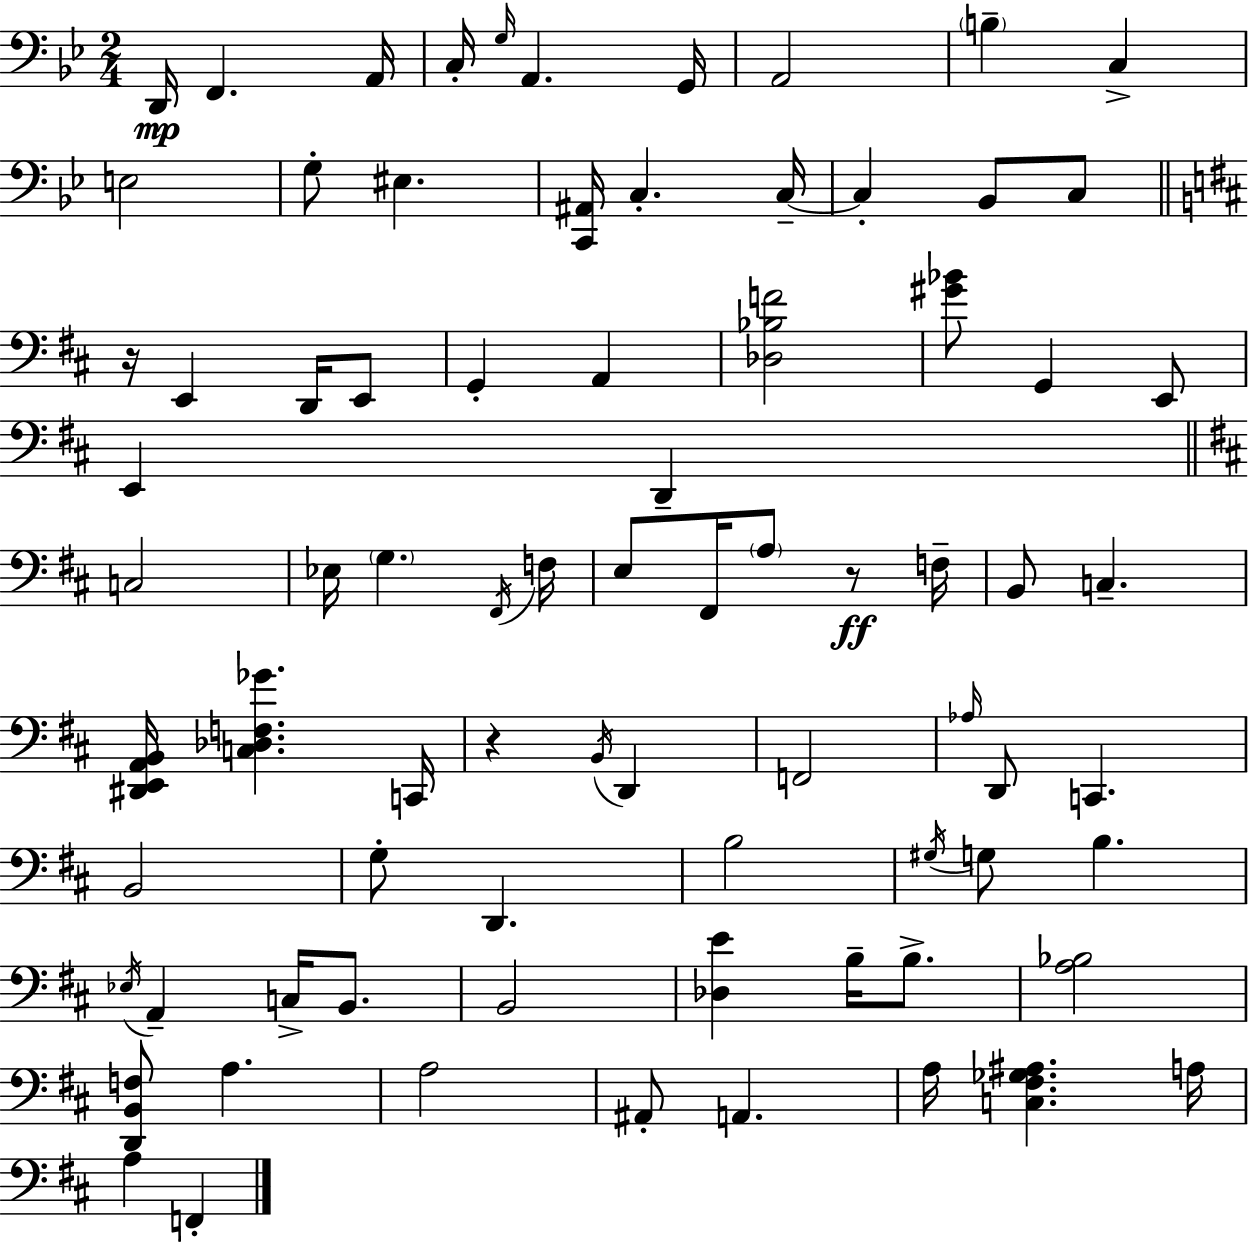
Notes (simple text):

D2/s F2/q. A2/s C3/s {G3/s} A2/q. G2/s A2/h B3/q C3/q E3/h G3/e E#3/q. [C2,A#2]/s C3/q. C3/s C3/q Bb2/e C3/e R/s E2/q D2/s E2/e G2/q A2/q [Db3,Bb3,F4]/h [G#4,Bb4]/e G2/q E2/e E2/q D2/q C3/h Eb3/s G3/q. {F#2/s} F3/s E3/e F#2/s A3/e R/e F3/s B2/e C3/q. [D#2,E2,A2,B2]/s [C3,Db3,F3,Gb4]/q. C2/s R/q {B2/s} D2/q F2/h {Ab3/s} D2/e C2/q. B2/h G3/e D2/q. B3/h {G#3/s} G3/e B3/q. {Eb3/s} A2/q C3/s B2/e. B2/h [Db3,E4]/q B3/s B3/e. [A3,Bb3]/h [D2,B2,F3]/e A3/q. A3/h A#2/e A2/q. A3/s [C3,F#3,Gb3,A#3]/q. A3/s A3/q F2/q